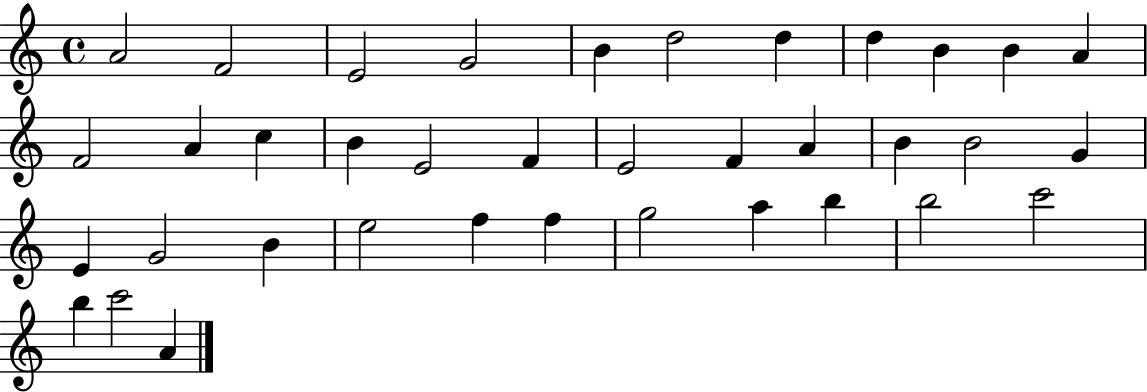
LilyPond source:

{
  \clef treble
  \time 4/4
  \defaultTimeSignature
  \key c \major
  a'2 f'2 | e'2 g'2 | b'4 d''2 d''4 | d''4 b'4 b'4 a'4 | \break f'2 a'4 c''4 | b'4 e'2 f'4 | e'2 f'4 a'4 | b'4 b'2 g'4 | \break e'4 g'2 b'4 | e''2 f''4 f''4 | g''2 a''4 b''4 | b''2 c'''2 | \break b''4 c'''2 a'4 | \bar "|."
}